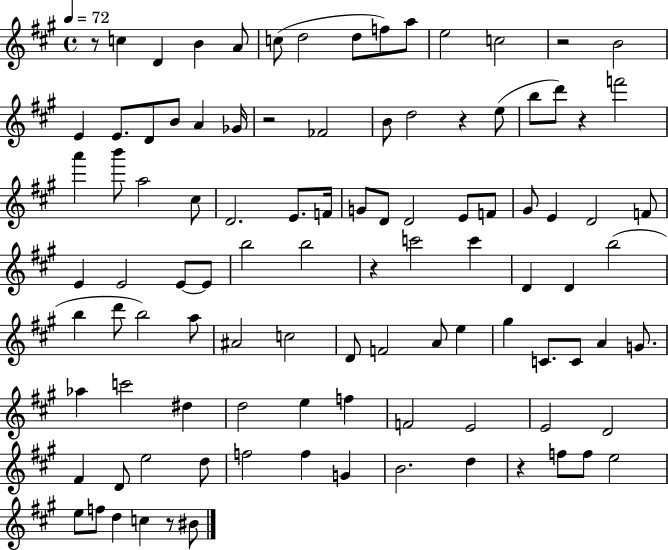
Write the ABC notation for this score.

X:1
T:
M:C
L:1/8
Q:1/4=72
K:A
z =c2 D2 B2 A | (=c d4 d =f) a | e4 =c4 | z4 B4 |
E2 E3/2 D B A2 _G/2 | z4 _F4 | B d4 z2 (e | b d') z2 =f'4 |
a'2 b' a4 c | D6 E3/2 =F/2 | =G D D4 E =F | G E2 D4 =F |
E2 E4 E- E | b4 b4 | z2 =c'4 =c'2 | D2 D2 (b4 |
b2 d' b4) a | ^A4 =c4 | D =F4 A e2 | g2 =C3/2 =C A2 =G3/2 |
_a2 =c'4 ^d2 | d4 e2 =f2 | =F4 E4 | E4 D4 |
F2 D e4 d | =f4 =f2 =G2 | B6 d2 | z2 =f =f e4 |
e =f d2 =c2 z ^B |]